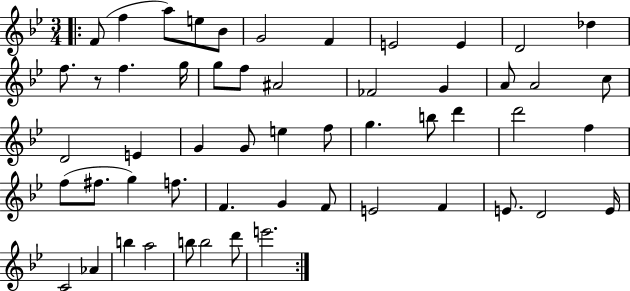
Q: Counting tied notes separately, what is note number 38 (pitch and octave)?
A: F4